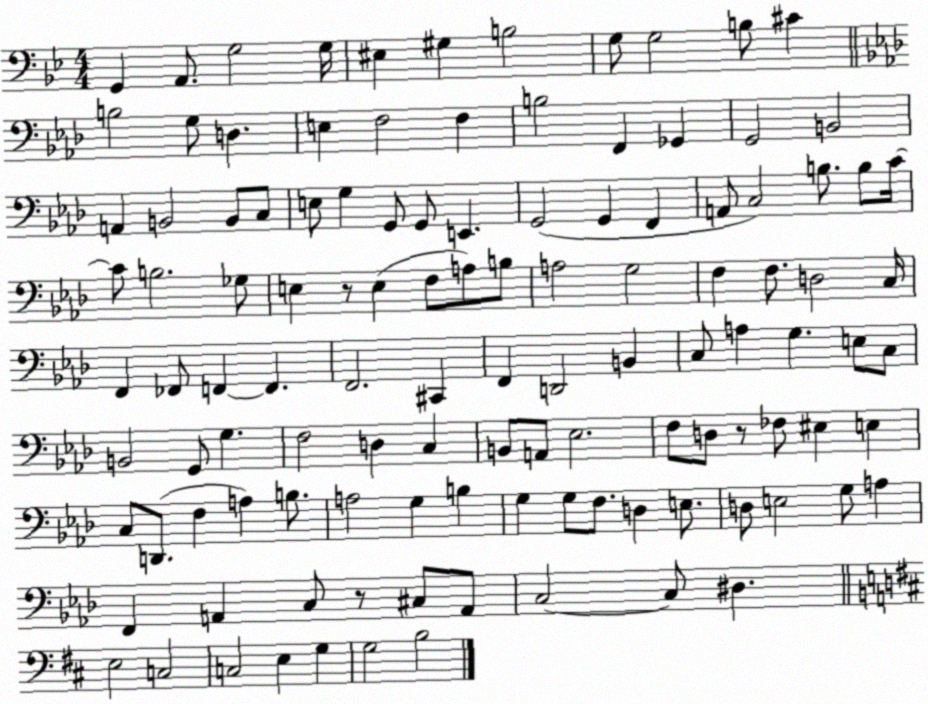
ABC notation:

X:1
T:
M:4/4
L:1/8
K:Bb clef=bass
G,,2 A,,3/2 G,4 G,/2 | ^E,2 ^G,2 =B,4 | G, G,4 =B, ^C2 ||
K:Ab clef=bass
=B,4 G, =D,3 | =E,2 F,4 F,2 | =B,4 F,,2 _G,,2 | G,,4 =B,,4 |
=A,,2 =B,,4 =B,, C, | =E, G,2 G,, G,, =E,,3 | (G,,4 G,,2 F,,2 | =A,, C,4) =B,3/2 =B, C/2- |
C =B,6 _G, | =E,2 z (=E,2 F, =A,) =B, | =A,4 G,4 | F,2 F,3/2 =D,4 C,/2 |
F,,2 _F,, =F,,2- =F,,3 | F,,6 ^C,,2 | F,,2 =D,,4 =B,,2 | C, =A,2 G,3 =E, C, |
=B,,4 G,, G,3 | F,4 =D,2 C,2 | =B,, =A,, E,6 | F, =D, z _F, ^E,2 =E,2 |
C, (=D,,3/2 F,2 =A,2) =B,3/2 | =A,4 G,2 =B,2 | G,2 G, F,3/2 =D,2 =E,3/2 | =D, =E,4 G, =A,2 |
F,,2 =A,,2 C, z ^C, =A,, | C,4- C, ^D,3 ||
K:D clef=bass
E,4 =C,4 | =C,4 E,2 G,2 | G,4 B,4 |]